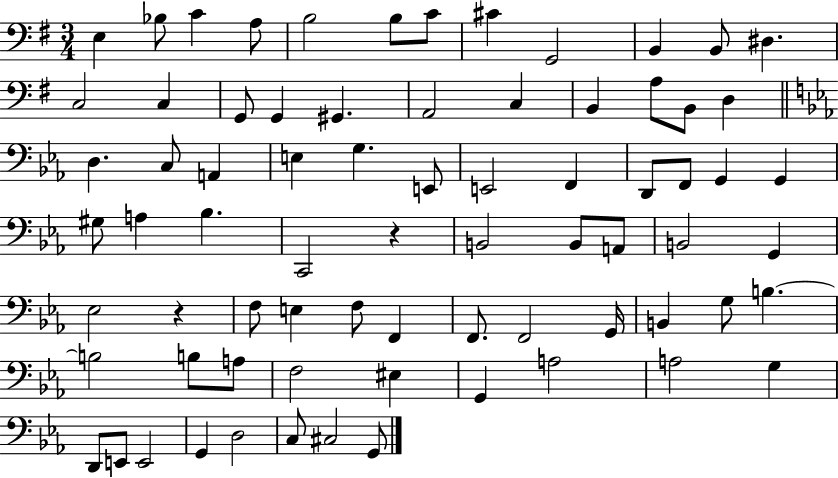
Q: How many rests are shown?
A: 2